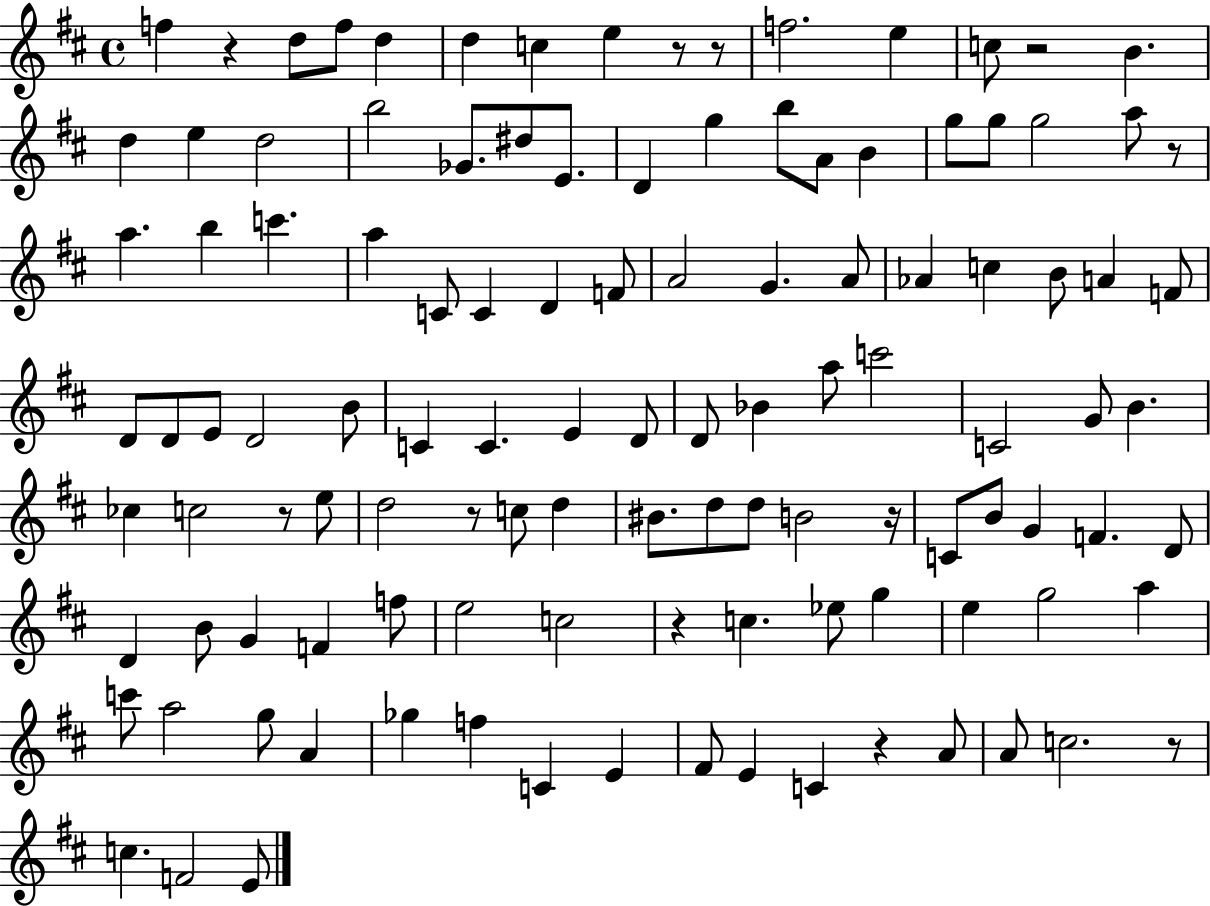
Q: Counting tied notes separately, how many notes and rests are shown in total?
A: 115